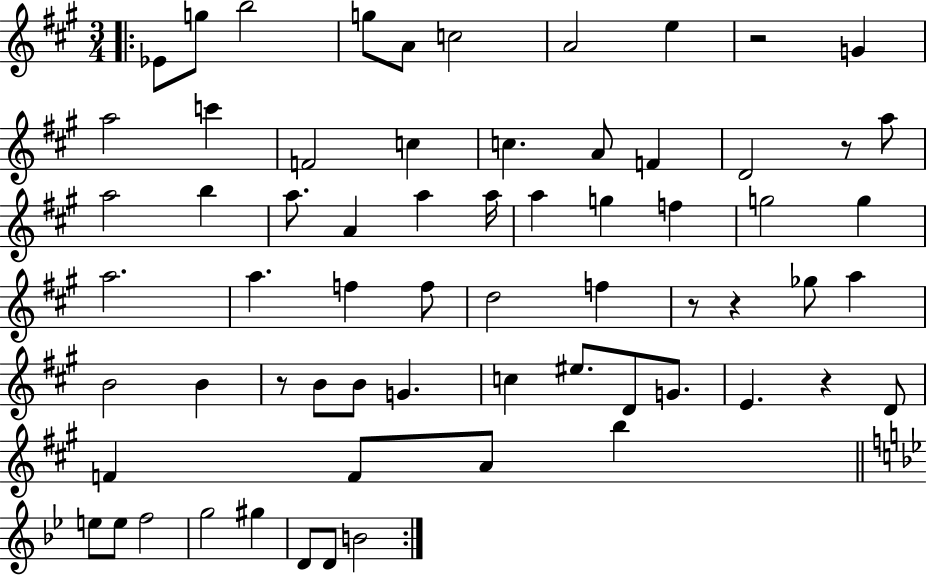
X:1
T:
M:3/4
L:1/8
K:A
|: _E =g b4 | =g A =c4 | A4 e2 | z4 =G2 |
a4 =c'2 | =F4 =c2 | =c3 A =F2 | D4 z a |
a4 b2 | a3/2 A2 a2 a/2 | a2 =g2 =f2 | =g4 =g2 |
a6 | a3 =f2 =f | d4 =f2 | z z2 _g a2 |
B4 B2 | z B B =G3 | =c2 ^e3/2 D =G3/2 | E3 z2 D |
=F2 =F A b2 ||
K:Gm
=e =e f4 | g4 ^g2 | D D =B4 :|